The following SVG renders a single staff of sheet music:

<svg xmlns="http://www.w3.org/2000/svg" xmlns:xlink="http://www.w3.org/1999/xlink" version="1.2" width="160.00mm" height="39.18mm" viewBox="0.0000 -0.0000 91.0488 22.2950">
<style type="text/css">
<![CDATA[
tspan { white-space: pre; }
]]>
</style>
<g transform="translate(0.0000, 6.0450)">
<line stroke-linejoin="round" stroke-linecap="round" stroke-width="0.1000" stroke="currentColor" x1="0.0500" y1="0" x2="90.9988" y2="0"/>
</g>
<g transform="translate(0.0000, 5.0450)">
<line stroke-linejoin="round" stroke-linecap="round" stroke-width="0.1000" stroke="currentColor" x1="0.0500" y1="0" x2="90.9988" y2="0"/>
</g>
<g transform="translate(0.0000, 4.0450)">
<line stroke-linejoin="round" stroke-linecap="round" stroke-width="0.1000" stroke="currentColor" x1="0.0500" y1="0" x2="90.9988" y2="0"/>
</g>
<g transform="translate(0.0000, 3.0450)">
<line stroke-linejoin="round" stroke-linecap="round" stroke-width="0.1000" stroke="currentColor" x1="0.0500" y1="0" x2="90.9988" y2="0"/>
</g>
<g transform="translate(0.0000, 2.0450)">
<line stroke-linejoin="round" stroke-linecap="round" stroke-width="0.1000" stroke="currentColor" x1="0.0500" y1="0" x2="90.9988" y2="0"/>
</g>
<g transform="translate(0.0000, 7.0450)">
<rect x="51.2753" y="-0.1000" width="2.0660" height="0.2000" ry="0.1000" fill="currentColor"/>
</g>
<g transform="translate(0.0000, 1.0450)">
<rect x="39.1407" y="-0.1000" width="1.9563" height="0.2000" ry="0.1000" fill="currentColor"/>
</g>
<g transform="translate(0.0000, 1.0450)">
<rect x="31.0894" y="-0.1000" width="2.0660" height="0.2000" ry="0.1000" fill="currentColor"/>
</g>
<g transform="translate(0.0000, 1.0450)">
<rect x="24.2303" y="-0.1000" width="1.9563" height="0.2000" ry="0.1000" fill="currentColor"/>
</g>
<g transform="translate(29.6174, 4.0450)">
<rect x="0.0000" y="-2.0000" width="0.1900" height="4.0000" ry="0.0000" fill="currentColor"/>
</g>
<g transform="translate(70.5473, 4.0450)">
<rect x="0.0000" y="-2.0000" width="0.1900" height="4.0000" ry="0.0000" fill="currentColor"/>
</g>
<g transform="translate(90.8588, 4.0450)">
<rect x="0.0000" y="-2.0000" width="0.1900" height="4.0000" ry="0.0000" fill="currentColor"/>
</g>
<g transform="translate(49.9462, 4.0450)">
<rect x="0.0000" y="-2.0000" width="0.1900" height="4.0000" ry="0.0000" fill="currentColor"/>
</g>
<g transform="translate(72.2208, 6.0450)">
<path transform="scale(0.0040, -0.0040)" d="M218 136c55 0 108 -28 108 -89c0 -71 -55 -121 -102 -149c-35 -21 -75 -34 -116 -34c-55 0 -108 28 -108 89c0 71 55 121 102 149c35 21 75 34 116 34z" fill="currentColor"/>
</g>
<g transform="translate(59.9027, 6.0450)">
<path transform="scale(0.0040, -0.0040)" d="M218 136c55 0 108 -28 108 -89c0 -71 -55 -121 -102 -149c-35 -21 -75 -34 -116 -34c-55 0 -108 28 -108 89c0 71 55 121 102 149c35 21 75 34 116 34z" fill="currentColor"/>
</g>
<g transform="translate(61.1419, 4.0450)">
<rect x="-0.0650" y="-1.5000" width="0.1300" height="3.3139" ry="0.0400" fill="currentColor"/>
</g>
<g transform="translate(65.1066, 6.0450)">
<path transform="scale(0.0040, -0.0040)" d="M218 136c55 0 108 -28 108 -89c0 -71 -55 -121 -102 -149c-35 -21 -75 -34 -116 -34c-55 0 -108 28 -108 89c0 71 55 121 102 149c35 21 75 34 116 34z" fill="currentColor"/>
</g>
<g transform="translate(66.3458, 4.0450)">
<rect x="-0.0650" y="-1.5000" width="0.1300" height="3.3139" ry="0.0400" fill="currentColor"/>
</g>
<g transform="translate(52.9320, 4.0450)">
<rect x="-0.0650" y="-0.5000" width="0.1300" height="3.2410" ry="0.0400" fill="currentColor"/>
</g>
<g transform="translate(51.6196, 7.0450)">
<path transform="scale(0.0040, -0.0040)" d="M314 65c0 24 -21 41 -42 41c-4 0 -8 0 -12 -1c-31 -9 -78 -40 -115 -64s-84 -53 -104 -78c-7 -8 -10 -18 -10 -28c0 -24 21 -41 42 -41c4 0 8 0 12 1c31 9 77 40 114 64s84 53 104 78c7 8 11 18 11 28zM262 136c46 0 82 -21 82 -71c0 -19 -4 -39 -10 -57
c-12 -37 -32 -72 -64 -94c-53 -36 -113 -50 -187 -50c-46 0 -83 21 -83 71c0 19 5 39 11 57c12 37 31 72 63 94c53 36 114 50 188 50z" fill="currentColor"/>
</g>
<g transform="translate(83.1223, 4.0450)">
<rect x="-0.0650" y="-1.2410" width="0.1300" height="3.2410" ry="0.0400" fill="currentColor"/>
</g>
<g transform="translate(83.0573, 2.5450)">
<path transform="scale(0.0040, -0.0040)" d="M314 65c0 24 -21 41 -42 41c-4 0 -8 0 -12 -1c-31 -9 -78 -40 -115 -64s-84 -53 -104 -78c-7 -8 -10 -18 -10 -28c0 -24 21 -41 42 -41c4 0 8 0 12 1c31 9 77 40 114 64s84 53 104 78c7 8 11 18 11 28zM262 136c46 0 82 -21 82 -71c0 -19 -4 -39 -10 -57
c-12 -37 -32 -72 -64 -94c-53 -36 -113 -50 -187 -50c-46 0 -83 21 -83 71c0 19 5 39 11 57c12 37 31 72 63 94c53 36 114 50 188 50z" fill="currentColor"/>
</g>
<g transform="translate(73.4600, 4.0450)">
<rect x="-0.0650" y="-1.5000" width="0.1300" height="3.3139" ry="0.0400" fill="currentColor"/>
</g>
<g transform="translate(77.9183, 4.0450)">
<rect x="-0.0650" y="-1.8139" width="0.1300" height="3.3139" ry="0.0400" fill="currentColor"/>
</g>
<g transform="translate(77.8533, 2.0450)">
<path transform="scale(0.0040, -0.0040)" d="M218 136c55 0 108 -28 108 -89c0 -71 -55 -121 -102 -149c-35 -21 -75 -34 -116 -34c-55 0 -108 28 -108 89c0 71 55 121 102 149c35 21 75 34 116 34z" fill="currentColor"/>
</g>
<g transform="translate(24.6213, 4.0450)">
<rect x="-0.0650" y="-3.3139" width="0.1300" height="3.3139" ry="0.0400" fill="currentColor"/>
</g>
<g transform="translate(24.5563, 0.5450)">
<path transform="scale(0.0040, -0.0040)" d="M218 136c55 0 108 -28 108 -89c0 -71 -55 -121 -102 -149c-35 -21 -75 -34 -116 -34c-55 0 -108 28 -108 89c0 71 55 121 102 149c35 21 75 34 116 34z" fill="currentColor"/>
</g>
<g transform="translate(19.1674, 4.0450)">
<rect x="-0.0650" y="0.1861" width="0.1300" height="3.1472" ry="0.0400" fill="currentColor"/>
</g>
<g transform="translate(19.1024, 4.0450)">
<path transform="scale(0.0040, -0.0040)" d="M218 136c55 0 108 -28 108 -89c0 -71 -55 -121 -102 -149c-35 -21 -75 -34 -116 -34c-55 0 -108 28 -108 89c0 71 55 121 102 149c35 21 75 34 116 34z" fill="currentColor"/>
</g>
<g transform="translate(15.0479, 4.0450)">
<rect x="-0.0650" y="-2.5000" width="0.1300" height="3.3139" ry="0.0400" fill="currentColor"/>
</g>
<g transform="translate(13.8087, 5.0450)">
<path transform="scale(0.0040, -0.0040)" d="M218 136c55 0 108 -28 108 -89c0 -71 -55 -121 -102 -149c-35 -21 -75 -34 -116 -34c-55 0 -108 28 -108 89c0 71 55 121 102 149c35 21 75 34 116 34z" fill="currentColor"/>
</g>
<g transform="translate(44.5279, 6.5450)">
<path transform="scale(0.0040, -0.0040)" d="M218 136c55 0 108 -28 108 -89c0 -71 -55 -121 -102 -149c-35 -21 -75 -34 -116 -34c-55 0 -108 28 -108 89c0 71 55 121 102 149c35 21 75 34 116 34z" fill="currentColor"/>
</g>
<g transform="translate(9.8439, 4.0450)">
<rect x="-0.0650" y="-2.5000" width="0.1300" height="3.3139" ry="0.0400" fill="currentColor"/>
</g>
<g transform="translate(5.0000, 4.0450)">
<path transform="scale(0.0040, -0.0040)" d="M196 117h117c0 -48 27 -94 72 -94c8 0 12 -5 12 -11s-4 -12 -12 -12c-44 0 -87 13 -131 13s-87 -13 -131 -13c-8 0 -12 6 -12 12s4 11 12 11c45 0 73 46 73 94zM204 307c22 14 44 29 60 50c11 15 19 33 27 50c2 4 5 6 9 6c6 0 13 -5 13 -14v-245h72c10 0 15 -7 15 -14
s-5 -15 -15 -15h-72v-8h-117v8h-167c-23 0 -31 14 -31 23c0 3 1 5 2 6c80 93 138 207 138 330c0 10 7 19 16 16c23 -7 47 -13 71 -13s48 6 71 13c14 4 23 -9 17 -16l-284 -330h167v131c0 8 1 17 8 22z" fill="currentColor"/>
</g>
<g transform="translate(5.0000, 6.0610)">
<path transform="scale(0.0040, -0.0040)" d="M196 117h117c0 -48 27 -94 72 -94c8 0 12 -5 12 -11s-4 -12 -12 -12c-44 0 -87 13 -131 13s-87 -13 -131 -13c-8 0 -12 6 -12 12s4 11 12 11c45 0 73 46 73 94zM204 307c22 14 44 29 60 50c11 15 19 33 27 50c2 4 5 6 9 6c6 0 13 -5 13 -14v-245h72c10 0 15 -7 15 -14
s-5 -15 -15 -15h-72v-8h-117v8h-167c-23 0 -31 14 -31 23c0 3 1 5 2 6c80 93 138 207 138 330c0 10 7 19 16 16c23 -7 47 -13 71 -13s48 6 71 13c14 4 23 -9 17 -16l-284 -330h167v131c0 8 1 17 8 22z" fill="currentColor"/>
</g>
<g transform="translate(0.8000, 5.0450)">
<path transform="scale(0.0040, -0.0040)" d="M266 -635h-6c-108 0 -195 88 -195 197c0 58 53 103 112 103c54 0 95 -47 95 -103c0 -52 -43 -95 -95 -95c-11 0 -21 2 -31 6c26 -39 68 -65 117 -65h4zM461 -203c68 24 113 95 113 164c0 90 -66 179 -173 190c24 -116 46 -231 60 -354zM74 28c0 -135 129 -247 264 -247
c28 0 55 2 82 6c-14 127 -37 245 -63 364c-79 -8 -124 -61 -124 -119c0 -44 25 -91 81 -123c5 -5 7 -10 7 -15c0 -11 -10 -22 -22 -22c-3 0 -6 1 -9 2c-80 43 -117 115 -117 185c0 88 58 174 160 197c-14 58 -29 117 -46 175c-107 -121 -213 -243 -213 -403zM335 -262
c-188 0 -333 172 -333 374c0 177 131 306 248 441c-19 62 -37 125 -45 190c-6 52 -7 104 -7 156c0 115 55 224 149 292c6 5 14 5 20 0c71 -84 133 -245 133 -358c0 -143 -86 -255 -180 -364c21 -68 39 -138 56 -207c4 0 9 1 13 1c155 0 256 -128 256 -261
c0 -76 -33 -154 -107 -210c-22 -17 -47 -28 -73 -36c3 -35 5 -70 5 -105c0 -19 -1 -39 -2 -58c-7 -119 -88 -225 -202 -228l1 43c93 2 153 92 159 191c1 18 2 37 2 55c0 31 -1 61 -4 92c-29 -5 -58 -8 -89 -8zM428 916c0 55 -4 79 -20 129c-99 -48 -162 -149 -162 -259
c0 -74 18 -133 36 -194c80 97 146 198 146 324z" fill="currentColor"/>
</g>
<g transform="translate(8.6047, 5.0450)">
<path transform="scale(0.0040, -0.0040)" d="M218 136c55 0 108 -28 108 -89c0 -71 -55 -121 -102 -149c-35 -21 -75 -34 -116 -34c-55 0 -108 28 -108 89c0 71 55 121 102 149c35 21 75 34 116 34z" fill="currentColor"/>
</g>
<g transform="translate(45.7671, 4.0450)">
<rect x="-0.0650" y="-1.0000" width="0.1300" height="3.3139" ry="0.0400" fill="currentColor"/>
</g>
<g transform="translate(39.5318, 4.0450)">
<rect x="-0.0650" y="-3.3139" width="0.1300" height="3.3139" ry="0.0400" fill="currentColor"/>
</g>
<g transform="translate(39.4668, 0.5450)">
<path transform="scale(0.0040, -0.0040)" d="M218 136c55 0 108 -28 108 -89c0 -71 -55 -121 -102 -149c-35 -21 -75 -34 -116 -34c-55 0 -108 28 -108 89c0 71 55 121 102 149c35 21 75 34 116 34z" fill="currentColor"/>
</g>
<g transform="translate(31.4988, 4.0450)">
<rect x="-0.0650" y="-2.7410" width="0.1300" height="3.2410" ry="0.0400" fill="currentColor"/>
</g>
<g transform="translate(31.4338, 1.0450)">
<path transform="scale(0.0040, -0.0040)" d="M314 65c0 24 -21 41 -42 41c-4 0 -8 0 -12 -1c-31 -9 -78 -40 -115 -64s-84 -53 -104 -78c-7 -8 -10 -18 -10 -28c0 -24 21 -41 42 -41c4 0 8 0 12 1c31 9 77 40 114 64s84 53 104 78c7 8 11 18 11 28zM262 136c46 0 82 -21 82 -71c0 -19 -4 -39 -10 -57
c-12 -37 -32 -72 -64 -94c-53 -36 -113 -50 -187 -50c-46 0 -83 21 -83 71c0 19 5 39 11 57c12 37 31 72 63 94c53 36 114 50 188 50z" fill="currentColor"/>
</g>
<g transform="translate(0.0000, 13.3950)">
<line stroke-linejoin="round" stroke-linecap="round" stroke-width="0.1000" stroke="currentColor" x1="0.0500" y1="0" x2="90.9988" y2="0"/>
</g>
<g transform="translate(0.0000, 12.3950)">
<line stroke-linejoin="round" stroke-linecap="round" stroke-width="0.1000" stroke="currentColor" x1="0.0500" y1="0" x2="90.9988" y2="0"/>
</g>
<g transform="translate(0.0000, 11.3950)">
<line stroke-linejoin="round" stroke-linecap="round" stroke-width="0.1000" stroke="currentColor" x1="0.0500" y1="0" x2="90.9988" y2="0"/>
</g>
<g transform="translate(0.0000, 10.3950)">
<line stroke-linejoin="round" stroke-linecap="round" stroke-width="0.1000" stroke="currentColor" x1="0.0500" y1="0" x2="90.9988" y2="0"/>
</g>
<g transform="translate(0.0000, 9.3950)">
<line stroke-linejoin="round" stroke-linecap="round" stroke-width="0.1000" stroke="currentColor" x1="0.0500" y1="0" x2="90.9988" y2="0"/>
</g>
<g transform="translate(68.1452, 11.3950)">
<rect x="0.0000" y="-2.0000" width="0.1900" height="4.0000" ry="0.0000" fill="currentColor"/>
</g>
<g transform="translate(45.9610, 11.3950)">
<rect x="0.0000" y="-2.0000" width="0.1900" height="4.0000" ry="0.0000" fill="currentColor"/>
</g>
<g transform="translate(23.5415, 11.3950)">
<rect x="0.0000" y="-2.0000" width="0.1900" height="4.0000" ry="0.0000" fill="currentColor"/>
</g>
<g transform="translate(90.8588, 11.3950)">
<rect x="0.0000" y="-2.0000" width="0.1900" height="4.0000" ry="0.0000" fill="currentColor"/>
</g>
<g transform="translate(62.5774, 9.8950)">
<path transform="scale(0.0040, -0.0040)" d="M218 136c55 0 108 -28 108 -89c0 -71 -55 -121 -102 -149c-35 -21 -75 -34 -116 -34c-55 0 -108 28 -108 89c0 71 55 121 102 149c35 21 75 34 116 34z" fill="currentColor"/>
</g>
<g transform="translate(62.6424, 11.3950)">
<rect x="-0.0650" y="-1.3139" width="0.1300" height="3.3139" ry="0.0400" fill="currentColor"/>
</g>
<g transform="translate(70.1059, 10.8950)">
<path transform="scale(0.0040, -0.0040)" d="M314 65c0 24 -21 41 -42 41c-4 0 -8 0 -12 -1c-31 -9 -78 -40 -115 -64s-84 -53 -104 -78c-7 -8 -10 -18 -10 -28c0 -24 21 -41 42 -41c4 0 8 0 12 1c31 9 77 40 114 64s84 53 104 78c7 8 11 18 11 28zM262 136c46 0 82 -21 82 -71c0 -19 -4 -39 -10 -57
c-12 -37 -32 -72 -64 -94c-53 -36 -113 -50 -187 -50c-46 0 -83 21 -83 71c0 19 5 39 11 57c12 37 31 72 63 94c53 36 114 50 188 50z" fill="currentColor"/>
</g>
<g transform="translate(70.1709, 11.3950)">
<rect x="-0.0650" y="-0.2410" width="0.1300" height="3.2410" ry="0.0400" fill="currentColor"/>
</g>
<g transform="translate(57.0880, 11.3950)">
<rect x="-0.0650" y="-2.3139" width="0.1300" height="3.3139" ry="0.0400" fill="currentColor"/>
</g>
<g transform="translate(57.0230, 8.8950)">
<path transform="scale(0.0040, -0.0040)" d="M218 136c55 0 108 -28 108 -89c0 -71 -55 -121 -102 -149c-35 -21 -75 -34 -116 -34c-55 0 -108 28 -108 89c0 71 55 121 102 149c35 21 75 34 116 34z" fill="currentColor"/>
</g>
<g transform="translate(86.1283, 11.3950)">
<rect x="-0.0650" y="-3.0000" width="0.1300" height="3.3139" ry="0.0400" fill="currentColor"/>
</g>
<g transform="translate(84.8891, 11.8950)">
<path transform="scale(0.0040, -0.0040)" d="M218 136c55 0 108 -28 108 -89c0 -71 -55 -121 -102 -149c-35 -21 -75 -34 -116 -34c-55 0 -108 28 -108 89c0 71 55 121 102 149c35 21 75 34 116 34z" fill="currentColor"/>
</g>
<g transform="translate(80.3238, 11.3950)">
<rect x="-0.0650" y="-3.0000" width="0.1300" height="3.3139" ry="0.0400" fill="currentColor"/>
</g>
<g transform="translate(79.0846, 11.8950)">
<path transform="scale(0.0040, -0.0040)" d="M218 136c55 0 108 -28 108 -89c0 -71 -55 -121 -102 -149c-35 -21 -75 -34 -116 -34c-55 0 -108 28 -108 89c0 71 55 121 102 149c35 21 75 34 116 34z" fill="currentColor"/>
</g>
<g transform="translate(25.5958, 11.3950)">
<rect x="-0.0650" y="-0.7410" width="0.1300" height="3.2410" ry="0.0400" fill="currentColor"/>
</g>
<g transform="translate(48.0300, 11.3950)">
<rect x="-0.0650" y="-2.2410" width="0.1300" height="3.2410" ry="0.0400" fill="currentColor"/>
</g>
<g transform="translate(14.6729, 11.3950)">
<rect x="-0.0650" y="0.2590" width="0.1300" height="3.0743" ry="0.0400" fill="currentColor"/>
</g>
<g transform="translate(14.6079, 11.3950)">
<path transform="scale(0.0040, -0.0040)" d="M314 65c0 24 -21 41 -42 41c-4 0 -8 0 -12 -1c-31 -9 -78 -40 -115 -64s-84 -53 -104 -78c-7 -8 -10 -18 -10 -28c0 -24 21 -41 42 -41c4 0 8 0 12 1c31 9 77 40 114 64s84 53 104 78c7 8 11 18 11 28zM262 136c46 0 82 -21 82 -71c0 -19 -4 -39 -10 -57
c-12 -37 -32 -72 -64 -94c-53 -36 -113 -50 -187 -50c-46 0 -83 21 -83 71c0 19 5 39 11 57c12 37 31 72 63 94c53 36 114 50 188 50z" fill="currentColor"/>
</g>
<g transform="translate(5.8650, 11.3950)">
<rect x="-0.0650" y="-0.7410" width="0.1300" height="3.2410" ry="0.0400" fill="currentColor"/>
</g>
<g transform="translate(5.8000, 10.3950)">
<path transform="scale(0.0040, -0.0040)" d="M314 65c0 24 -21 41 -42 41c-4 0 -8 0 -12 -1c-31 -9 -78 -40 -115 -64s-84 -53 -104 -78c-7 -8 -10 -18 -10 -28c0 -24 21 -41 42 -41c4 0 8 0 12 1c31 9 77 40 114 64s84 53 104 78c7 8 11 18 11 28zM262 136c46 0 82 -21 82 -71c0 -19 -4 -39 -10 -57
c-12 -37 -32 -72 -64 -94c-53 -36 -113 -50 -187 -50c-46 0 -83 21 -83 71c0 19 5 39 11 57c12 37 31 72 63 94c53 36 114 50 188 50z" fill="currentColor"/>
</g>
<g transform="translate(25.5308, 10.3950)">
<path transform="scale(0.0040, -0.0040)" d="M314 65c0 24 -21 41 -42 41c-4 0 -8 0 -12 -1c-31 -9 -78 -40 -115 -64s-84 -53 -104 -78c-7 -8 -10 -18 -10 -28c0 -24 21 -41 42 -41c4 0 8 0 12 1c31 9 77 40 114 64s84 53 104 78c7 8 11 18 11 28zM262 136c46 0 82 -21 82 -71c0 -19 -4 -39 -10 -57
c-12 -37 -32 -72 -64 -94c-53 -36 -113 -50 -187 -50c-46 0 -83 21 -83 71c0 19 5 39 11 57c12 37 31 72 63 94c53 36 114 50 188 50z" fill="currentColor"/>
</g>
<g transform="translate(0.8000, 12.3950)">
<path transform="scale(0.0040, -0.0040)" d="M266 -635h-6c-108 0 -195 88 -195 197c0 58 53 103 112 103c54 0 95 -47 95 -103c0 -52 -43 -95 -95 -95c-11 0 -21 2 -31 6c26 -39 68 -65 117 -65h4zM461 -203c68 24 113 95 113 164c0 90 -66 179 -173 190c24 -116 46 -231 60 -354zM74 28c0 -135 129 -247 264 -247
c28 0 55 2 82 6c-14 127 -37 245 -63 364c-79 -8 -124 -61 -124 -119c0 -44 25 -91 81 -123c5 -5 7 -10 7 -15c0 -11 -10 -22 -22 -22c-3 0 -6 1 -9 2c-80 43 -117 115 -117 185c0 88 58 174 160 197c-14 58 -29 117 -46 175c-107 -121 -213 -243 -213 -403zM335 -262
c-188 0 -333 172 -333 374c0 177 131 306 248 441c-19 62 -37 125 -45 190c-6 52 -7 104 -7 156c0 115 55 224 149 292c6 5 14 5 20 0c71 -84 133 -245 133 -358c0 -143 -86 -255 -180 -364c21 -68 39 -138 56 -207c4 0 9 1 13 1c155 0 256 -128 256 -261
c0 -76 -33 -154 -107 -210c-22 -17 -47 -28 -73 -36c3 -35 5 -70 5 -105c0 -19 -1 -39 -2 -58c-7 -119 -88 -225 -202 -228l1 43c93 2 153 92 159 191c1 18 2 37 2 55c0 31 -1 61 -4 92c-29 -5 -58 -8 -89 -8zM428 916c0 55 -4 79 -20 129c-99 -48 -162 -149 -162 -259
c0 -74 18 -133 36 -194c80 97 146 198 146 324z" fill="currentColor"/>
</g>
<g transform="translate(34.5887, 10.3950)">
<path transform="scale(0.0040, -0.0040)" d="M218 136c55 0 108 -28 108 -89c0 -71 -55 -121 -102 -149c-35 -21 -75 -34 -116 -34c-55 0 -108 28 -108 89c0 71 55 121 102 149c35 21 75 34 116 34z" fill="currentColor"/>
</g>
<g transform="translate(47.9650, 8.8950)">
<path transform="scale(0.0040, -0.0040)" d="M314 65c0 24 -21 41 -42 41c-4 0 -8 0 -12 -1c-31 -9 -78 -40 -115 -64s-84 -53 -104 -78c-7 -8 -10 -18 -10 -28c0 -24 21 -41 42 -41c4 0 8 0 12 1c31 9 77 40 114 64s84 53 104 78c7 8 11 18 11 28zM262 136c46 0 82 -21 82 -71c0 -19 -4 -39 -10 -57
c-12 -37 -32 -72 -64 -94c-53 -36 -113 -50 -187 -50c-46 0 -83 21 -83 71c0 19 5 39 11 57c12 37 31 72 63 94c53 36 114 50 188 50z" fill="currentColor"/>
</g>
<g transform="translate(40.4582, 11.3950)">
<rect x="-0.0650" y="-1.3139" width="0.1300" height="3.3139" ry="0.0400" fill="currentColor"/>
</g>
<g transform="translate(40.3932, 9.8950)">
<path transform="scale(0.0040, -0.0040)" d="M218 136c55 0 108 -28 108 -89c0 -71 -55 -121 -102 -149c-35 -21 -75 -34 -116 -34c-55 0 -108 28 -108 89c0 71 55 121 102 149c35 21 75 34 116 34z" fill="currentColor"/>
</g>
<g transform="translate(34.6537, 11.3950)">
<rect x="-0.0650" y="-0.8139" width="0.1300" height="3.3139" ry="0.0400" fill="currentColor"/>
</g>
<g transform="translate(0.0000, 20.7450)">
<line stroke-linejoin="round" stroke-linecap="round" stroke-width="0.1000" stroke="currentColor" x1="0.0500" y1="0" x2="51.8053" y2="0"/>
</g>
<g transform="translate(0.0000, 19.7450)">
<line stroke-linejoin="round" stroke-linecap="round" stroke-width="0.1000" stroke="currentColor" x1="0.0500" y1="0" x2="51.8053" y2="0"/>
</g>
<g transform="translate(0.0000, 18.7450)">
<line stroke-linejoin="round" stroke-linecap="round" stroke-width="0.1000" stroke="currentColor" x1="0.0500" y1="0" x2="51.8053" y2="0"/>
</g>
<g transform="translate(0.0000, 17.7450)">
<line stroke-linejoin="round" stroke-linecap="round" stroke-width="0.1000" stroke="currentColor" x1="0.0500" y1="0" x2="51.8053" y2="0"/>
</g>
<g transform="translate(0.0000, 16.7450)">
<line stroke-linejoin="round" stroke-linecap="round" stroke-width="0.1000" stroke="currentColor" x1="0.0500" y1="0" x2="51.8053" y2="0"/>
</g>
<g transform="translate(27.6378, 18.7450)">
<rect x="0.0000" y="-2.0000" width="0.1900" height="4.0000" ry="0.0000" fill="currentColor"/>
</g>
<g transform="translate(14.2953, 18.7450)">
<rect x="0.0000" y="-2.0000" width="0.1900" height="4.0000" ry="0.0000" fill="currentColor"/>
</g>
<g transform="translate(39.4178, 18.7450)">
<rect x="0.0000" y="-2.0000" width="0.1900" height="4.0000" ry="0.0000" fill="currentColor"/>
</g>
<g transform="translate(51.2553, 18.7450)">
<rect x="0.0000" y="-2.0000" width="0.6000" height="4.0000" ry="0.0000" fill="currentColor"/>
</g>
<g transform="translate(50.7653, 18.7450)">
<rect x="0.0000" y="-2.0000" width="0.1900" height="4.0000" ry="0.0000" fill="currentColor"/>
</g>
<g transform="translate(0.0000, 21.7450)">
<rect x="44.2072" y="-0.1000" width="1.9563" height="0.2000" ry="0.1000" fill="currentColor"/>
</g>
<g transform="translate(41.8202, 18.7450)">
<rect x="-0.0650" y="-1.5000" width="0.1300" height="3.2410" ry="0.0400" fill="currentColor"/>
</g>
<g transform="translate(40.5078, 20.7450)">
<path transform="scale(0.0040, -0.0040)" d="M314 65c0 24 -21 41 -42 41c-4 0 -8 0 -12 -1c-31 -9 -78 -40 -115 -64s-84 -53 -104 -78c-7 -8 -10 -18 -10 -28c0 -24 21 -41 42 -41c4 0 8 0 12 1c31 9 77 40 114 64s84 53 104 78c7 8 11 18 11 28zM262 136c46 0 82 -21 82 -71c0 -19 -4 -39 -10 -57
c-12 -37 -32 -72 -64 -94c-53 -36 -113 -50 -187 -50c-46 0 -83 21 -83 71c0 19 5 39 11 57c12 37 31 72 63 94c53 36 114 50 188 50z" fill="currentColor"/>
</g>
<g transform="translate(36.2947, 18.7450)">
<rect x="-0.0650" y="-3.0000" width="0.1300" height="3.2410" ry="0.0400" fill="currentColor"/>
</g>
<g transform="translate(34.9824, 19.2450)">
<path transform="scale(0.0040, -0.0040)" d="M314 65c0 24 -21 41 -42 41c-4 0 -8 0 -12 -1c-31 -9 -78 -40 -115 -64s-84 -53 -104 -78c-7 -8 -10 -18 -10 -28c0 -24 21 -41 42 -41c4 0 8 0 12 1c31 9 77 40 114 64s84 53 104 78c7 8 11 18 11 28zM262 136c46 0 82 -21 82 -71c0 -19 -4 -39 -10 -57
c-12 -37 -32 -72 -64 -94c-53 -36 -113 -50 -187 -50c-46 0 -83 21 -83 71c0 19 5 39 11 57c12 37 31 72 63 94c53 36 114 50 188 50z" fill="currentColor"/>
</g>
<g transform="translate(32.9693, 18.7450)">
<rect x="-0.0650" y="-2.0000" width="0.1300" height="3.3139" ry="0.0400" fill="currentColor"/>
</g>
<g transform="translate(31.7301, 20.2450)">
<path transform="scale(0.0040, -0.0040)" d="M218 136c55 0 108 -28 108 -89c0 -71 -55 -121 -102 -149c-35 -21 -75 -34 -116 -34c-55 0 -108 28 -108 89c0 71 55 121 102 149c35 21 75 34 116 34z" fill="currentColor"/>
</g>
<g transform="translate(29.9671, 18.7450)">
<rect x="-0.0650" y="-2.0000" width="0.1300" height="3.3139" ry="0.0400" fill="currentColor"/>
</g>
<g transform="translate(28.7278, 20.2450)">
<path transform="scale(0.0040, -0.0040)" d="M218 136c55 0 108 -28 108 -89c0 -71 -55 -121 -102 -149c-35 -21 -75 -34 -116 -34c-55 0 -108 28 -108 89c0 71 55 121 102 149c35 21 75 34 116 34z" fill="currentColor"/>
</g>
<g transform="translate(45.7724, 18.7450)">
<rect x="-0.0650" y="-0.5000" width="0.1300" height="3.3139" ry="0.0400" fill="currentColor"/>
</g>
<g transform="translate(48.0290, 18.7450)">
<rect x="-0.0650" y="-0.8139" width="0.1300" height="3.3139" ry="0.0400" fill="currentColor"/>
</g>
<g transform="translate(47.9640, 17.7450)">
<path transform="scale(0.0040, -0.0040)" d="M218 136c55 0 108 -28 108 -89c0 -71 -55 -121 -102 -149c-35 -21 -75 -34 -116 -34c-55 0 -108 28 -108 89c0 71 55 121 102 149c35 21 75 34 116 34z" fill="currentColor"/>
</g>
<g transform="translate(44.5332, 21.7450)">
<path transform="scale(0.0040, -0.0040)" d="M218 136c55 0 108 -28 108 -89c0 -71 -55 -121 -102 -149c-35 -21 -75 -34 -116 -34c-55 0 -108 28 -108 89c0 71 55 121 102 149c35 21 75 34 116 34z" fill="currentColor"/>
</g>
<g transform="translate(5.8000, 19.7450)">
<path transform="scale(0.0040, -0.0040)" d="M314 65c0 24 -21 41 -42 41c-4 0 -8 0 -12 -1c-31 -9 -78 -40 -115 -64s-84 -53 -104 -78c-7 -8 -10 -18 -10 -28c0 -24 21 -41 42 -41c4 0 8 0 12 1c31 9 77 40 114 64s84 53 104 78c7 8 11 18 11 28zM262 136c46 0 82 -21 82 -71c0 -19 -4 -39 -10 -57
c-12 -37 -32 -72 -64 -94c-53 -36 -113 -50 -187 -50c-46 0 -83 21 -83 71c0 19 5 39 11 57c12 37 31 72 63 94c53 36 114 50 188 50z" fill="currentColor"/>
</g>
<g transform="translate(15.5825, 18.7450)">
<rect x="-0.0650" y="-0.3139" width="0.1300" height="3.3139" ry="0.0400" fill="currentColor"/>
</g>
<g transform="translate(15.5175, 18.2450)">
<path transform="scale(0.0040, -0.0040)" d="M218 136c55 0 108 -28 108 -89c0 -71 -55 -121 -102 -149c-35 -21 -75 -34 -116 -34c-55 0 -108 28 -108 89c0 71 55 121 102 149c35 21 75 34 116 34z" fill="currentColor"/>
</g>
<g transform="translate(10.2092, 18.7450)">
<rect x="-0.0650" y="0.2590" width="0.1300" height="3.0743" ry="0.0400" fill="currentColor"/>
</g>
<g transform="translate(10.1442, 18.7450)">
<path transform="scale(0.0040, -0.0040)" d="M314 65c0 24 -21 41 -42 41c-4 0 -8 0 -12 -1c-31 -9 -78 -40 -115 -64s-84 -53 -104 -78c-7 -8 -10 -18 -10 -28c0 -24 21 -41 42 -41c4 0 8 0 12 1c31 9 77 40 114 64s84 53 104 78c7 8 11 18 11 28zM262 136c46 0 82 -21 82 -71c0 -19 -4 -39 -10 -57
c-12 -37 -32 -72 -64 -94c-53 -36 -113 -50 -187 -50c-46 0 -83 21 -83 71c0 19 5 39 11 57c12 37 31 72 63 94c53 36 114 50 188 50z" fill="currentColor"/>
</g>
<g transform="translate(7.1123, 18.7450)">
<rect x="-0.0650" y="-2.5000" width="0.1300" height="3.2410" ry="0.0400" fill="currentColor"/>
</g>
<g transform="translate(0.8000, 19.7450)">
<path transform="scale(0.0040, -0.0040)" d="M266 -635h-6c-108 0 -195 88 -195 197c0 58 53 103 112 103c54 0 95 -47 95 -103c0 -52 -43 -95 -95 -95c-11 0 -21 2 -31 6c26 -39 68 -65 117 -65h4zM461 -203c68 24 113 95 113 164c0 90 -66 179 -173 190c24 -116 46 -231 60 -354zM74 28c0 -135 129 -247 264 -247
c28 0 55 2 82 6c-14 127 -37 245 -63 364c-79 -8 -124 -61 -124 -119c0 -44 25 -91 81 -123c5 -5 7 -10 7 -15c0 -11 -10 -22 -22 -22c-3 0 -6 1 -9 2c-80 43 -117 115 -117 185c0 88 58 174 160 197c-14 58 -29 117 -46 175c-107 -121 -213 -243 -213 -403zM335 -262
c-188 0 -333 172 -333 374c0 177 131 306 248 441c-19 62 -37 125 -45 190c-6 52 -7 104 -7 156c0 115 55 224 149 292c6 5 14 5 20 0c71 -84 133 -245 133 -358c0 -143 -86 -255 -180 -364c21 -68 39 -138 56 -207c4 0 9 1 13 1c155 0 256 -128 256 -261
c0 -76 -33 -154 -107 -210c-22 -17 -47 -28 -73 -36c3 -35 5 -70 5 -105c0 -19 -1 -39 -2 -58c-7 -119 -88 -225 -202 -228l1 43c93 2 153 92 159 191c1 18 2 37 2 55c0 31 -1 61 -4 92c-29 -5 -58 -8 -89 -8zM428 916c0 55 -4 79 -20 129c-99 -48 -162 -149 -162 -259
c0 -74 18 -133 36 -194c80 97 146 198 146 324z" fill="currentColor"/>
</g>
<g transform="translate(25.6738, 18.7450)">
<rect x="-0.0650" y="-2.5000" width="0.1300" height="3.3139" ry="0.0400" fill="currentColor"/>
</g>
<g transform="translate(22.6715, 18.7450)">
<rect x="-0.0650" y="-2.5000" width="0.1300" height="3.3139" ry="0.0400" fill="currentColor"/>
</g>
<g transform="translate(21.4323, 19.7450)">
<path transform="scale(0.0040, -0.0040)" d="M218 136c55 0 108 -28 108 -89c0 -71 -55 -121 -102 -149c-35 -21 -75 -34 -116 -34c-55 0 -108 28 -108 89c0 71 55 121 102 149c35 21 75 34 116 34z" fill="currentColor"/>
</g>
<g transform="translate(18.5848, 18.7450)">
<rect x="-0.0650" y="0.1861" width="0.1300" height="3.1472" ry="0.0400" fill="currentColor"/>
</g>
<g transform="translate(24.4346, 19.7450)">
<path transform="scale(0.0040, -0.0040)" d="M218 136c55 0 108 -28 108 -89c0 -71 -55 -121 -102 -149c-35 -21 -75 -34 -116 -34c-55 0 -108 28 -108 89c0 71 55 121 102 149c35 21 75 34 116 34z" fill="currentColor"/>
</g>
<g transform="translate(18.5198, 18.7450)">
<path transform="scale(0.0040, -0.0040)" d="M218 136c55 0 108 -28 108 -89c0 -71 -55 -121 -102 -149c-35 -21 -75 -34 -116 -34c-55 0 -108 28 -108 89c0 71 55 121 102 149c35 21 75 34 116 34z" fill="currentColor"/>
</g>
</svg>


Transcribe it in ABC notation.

X:1
T:
M:4/4
L:1/8
K:C
G2 G2 B2 b2 | a4 b2 D2 | C4 E2 E2 | E2 f2 e4 |
d4 B4 | d4 d2 e2 | g4 g2 e2 | c4 A2 A2 |
G4 B4 | c2 B2 G2 G2 | F2 F2 A4 | E4 C2 d2 |]